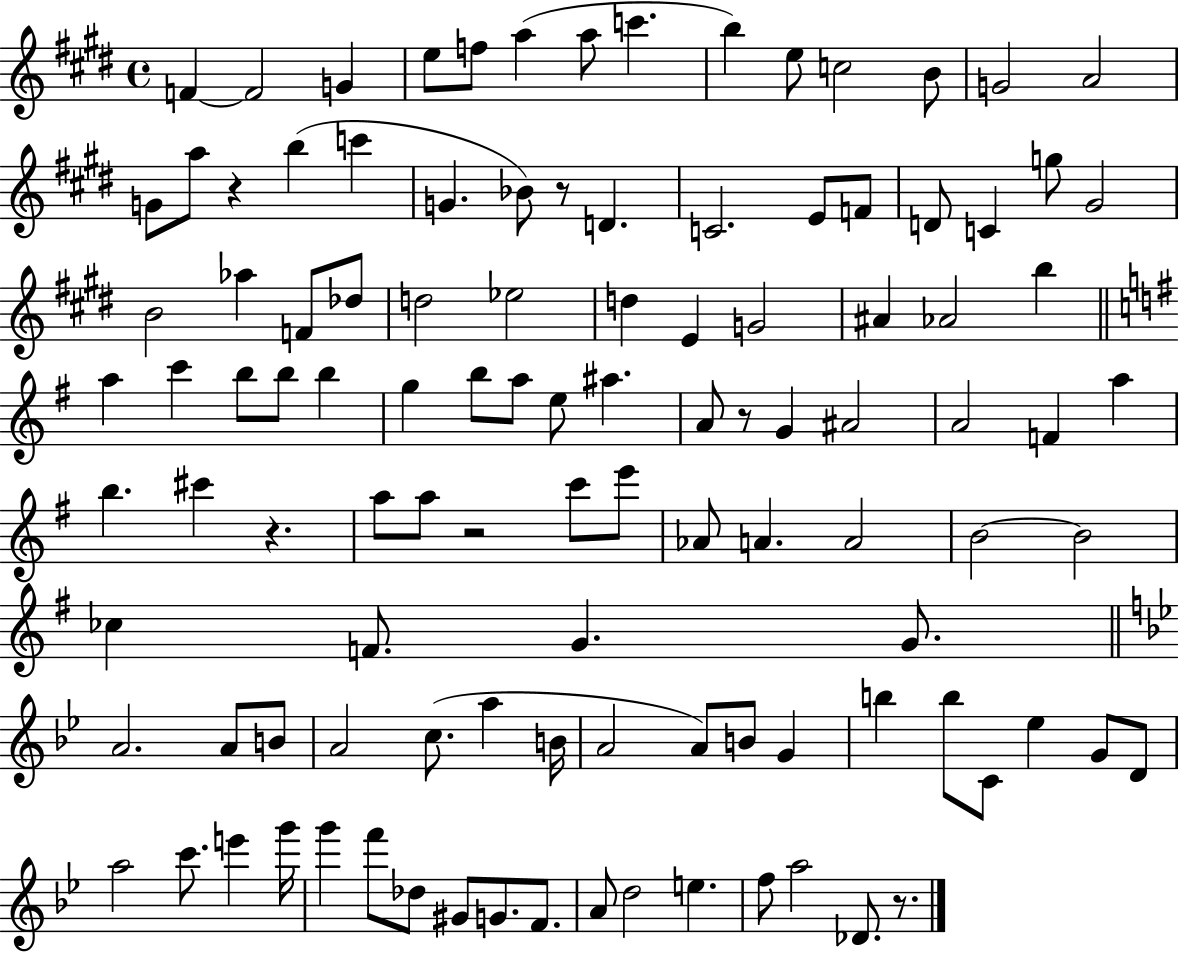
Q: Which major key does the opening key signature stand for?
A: E major